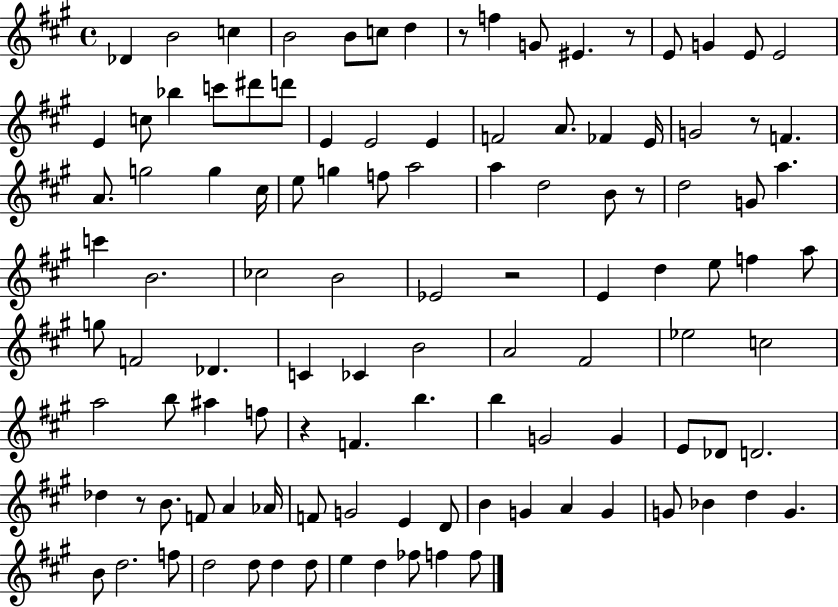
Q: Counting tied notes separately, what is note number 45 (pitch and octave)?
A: B4